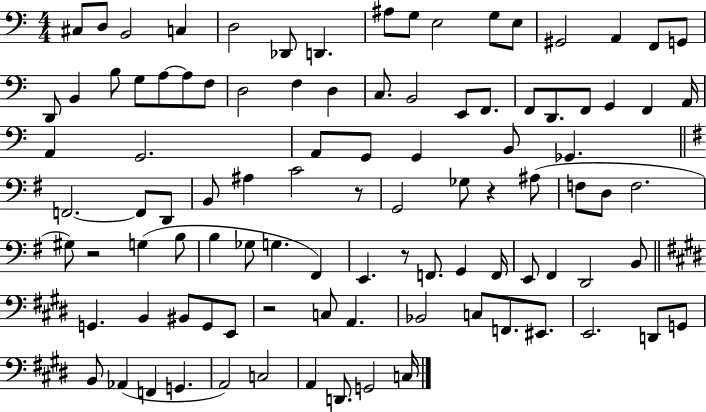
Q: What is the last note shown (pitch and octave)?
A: C3